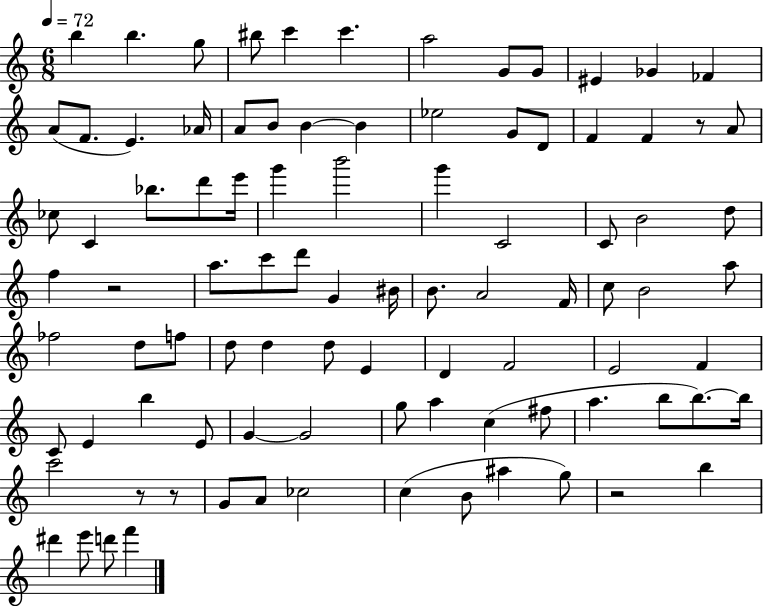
{
  \clef treble
  \numericTimeSignature
  \time 6/8
  \key c \major
  \tempo 4 = 72
  b''4 b''4. g''8 | bis''8 c'''4 c'''4. | a''2 g'8 g'8 | eis'4 ges'4 fes'4 | \break a'8( f'8. e'4.) aes'16 | a'8 b'8 b'4~ b'4 | ees''2 g'8 d'8 | f'4 f'4 r8 a'8 | \break ces''8 c'4 bes''8. d'''8 e'''16 | g'''4 b'''2 | g'''4 c'2 | c'8 b'2 d''8 | \break f''4 r2 | a''8. c'''8 d'''8 g'4 bis'16 | b'8. a'2 f'16 | c''8 b'2 a''8 | \break fes''2 d''8 f''8 | d''8 d''4 d''8 e'4 | d'4 f'2 | e'2 f'4 | \break c'8 e'4 b''4 e'8 | g'4~ g'2 | g''8 a''4 c''4( fis''8 | a''4. b''8 b''8.~) b''16 | \break c'''2 r8 r8 | g'8 a'8 ces''2 | c''4( b'8 ais''4 g''8) | r2 b''4 | \break dis'''4 e'''8 d'''8 f'''4 | \bar "|."
}